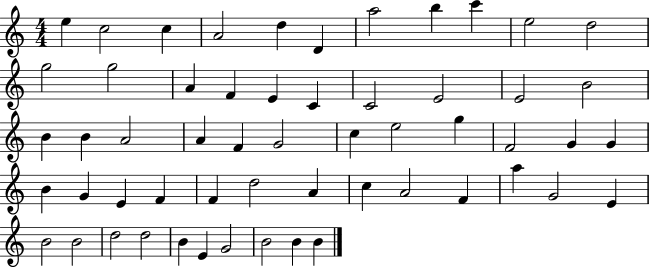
{
  \clef treble
  \numericTimeSignature
  \time 4/4
  \key c \major
  e''4 c''2 c''4 | a'2 d''4 d'4 | a''2 b''4 c'''4 | e''2 d''2 | \break g''2 g''2 | a'4 f'4 e'4 c'4 | c'2 e'2 | e'2 b'2 | \break b'4 b'4 a'2 | a'4 f'4 g'2 | c''4 e''2 g''4 | f'2 g'4 g'4 | \break b'4 g'4 e'4 f'4 | f'4 d''2 a'4 | c''4 a'2 f'4 | a''4 g'2 e'4 | \break b'2 b'2 | d''2 d''2 | b'4 e'4 g'2 | b'2 b'4 b'4 | \break \bar "|."
}